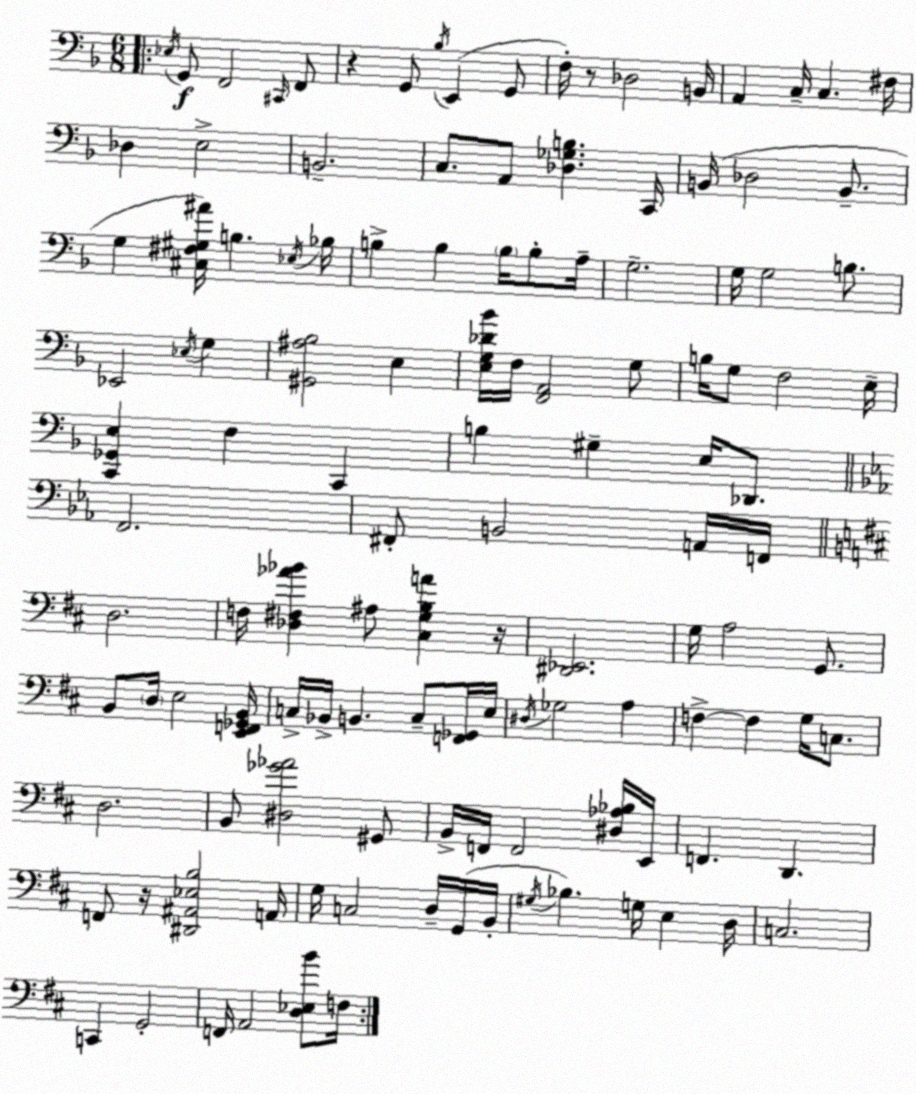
X:1
T:
M:6/8
L:1/8
K:F clef=bass
|: {/_E,/2} !f!G,, F,,4 {^C,,/2} F,, | z2 G,, {/B,/2} (E,,2 G,, | .F,/2) z _D,4 =B,,/2 | A,,2 !tenuto!C,/2 C,3 ^F,/2 |
_D,2 !accent!E,4 | !tenuto!=B,,6 | C,3/2 A,, [_D,_G,=B,]3 C,,/2 | (=B,,/2 _D,4 !tenuto!=B,,3/2 |
G,2 [^C,^F,^G,^A]/2) =B,3 {/_E,/2} _B,/2 | !accent!=B,2 =B,2 =B,/2 .=B, !tenuto!A,/2 | !tenuto!G,6 | G,/2 G,4 =B,3/2 |
_E,,4 {/_E,/2} G,2 | [^G,,^A,B,]4 E,2 | [E,G,_DB]/2 F,/2 [F,,A,,]4 G, | =B,/2 G, F,4 !tenuto!E,/2 |
[C,,_G,,E,]2 F,2 C,,2 | =B,2 !tenuto!^G,2 E,/2 _D,,3/2 ||
K:Eb clef=bass
F,,6 | .^F,, =B,,4 =A,,/2 =F,,/2 ||
K:D clef=bass
D,6 | =F,/2 [_D,^F,_A_B]2 ^A, [C,G,=B,=A]2 z/2 | [^D,,_E,,]6 | G,/2 A,4 G,,3/2 |
B,, D,/2 E,4 [E,,=F,,_G,,B,,]/2 | !accent!=C,/2 !accent!_B,,/2 =B,,3 !tenuto!=C, [=F,,_G,,]/2 E,/2 | {/^D,/2} _G,4 A,2 | !accent!=F,2- =F,2 G,/2 =C,3/2 |
D,6 | B,, [^D,_G_A]4 ^G,, | !accent!B,,/2 =F,,/2 =F,,4 [^D,_A,_B,]/2 E,,/2 | =F,,3 D,,3 |
=F,, z/2 [^D,,^A,,_E,B,]4 =A,,/2 | G,/2 =C,4 !tenuto!D,/2 (G,,/2 .B,,/2 | {/^G,/2} _B,3) =G,/2 E,2 D,/2 | =C,6 |
=C,,2 .G,,4 | =F,,/2 A,,4 [D,_E,B] =F,/2 :|